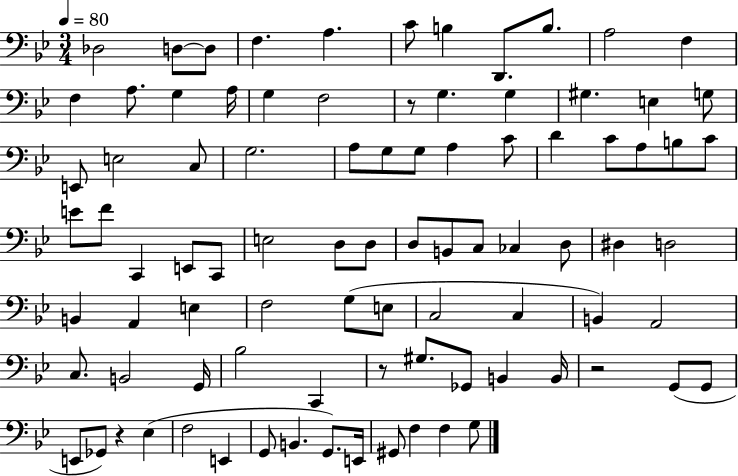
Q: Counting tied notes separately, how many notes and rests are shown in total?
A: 89